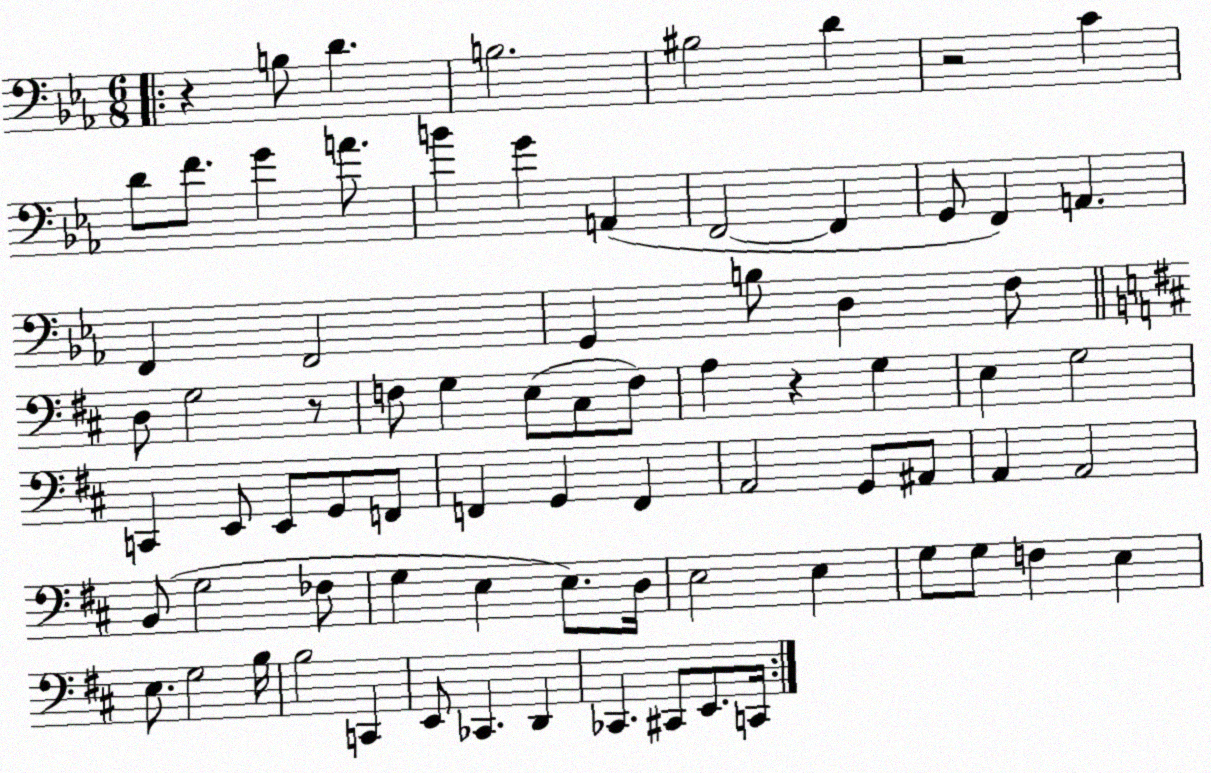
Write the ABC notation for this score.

X:1
T:
M:6/8
L:1/8
K:Eb clef=bass
|: z2 =B, D3 | =B,6 | ^B,4 D2 | z4 C2 |
D F3/2 G2 =A3/2 | =B2 G2 (=A,,2 | F,,4- F,,2 | G,, F,,2) =A,,3 |
F,,2 F,,4 | G,,2 =B, D,2 F, ||
K:D clef=bass
D, G,4 z | =F, G,2 (E, C, =F,) | A,2 z2 G,2 | E,2 G,4 |
=C,,2 E,, E,, G,, =F,, | =F,,2 G,,2 =F,,2 | A,,4 G,, ^A,, | A,,2 A,,4 |
(B,, G,4 _F, | G,2 E,2 E,3/2) D,/2 | E,4 E,2 | G, G, =F,2 E,2 |
E,3/2 G,4 B,/2 | B,4 =C,,2 | E,, _C,,3 D,,2 | _C,,3 ^C,, E,,3/2 =C,,/2 :|